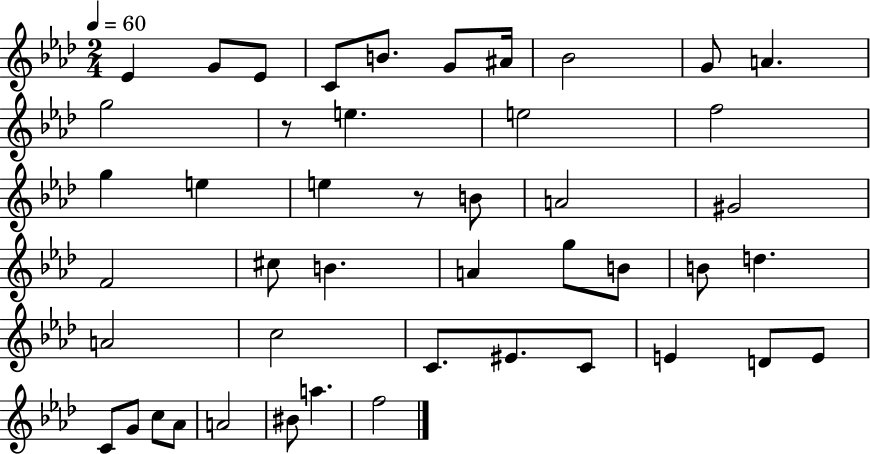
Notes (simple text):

Eb4/q G4/e Eb4/e C4/e B4/e. G4/e A#4/s Bb4/h G4/e A4/q. G5/h R/e E5/q. E5/h F5/h G5/q E5/q E5/q R/e B4/e A4/h G#4/h F4/h C#5/e B4/q. A4/q G5/e B4/e B4/e D5/q. A4/h C5/h C4/e. E#4/e. C4/e E4/q D4/e E4/e C4/e G4/e C5/e Ab4/e A4/h B#4/e A5/q. F5/h